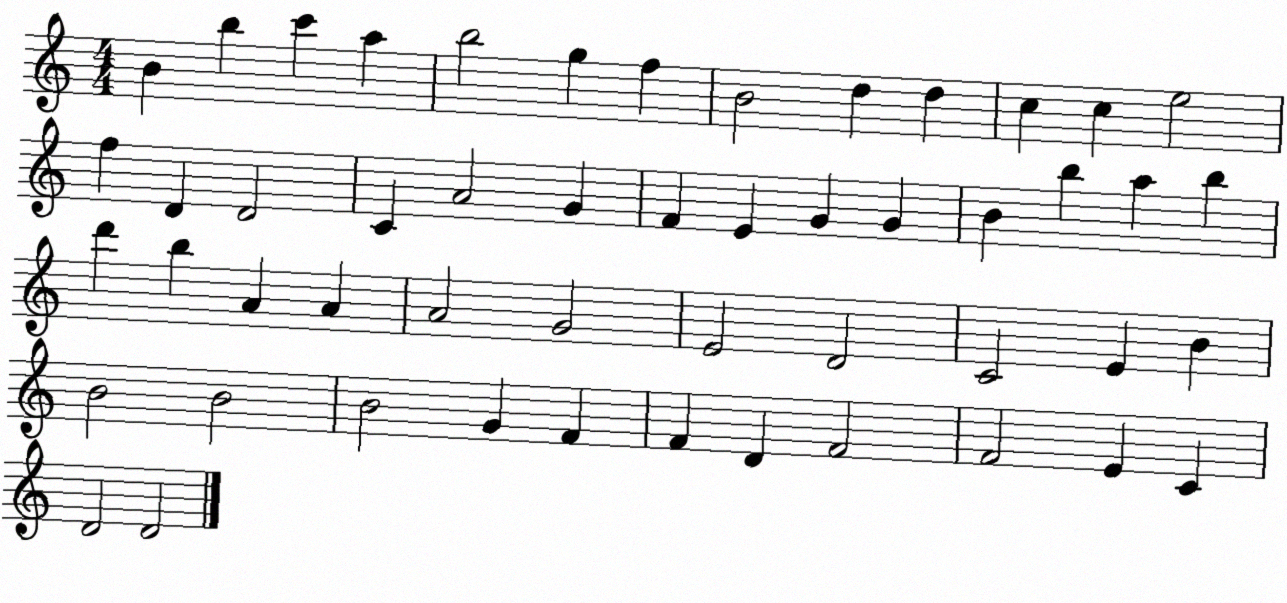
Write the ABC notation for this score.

X:1
T:
M:4/4
L:1/8
K:C
B2 b2 c'2 a2 | b4 g2 f2 | B4 d2 d2 | c2 c2 e4 |
f2 D2 D4 | C2 A4 G2 | F2 E2 G2 G2 | B2 b2 a2 b2 |
d'2 b2 A2 A2 | A4 G4 | E4 D4 | C4 E2 B2 |
B4 B4 | B4 G2 F2 | F2 D2 F4 | F4 E2 C2 |
D4 D4 |]